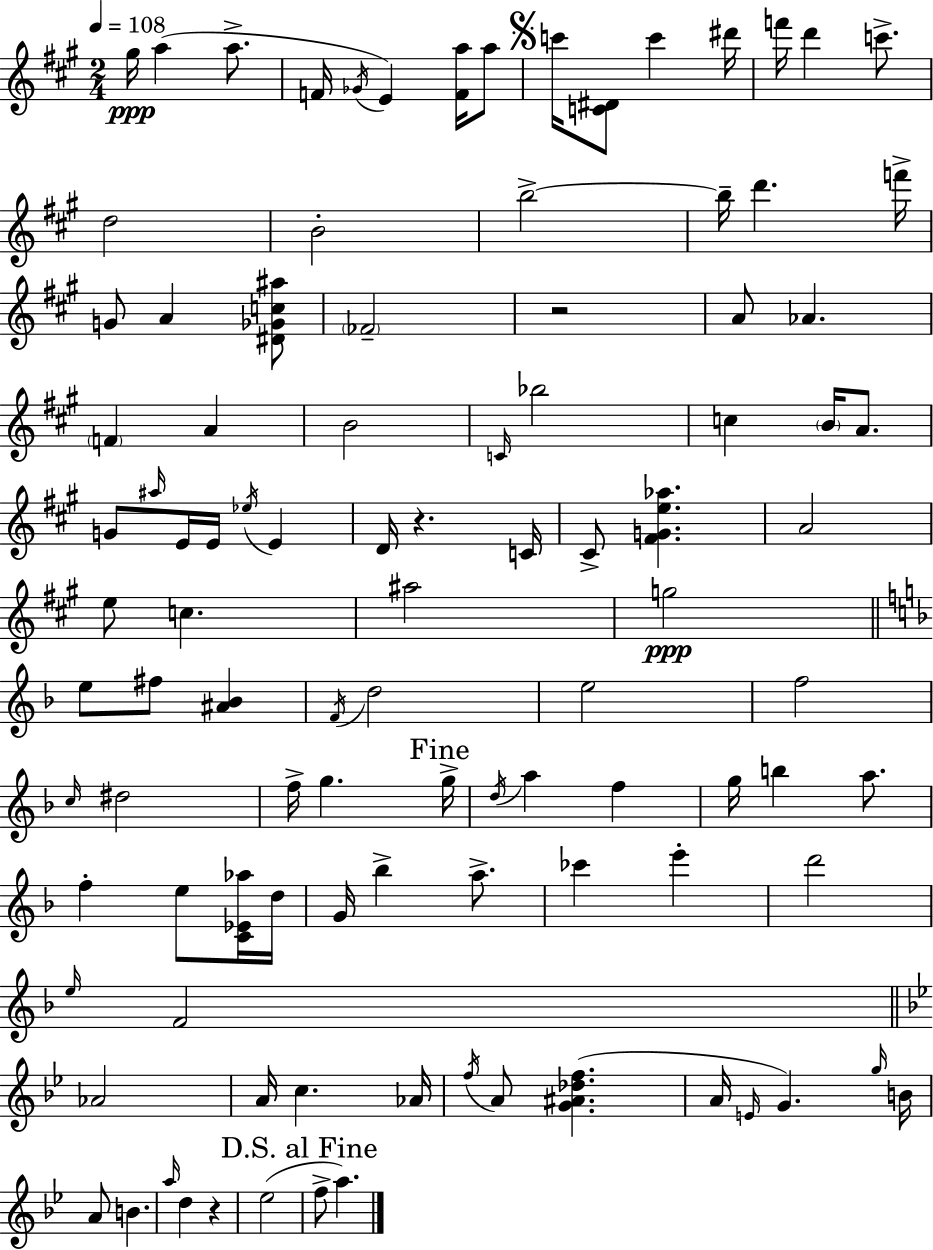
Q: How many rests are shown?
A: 3